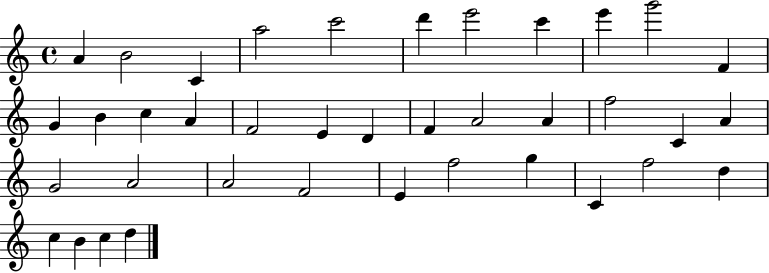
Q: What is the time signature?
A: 4/4